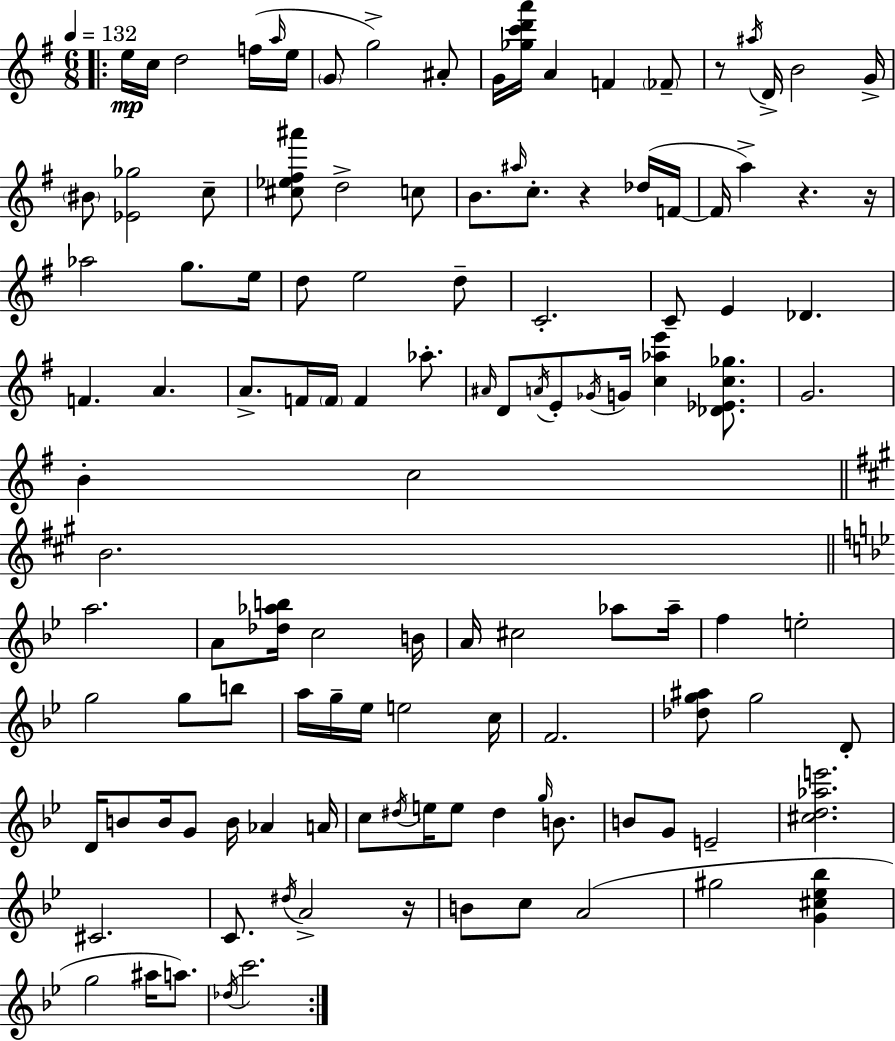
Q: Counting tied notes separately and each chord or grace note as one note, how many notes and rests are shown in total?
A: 120